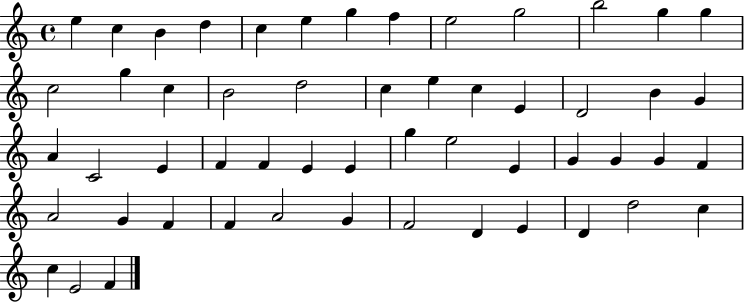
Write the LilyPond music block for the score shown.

{
  \clef treble
  \time 4/4
  \defaultTimeSignature
  \key c \major
  e''4 c''4 b'4 d''4 | c''4 e''4 g''4 f''4 | e''2 g''2 | b''2 g''4 g''4 | \break c''2 g''4 c''4 | b'2 d''2 | c''4 e''4 c''4 e'4 | d'2 b'4 g'4 | \break a'4 c'2 e'4 | f'4 f'4 e'4 e'4 | g''4 e''2 e'4 | g'4 g'4 g'4 f'4 | \break a'2 g'4 f'4 | f'4 a'2 g'4 | f'2 d'4 e'4 | d'4 d''2 c''4 | \break c''4 e'2 f'4 | \bar "|."
}